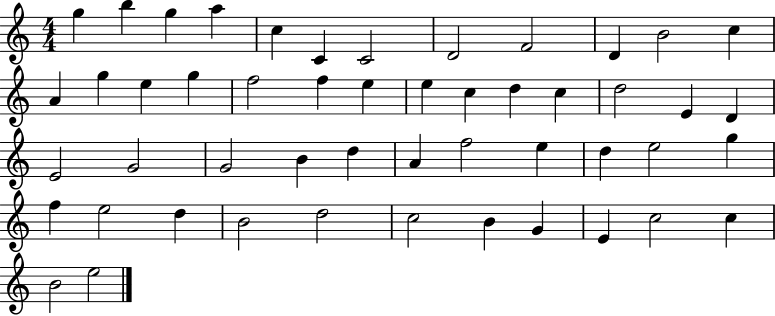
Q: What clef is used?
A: treble